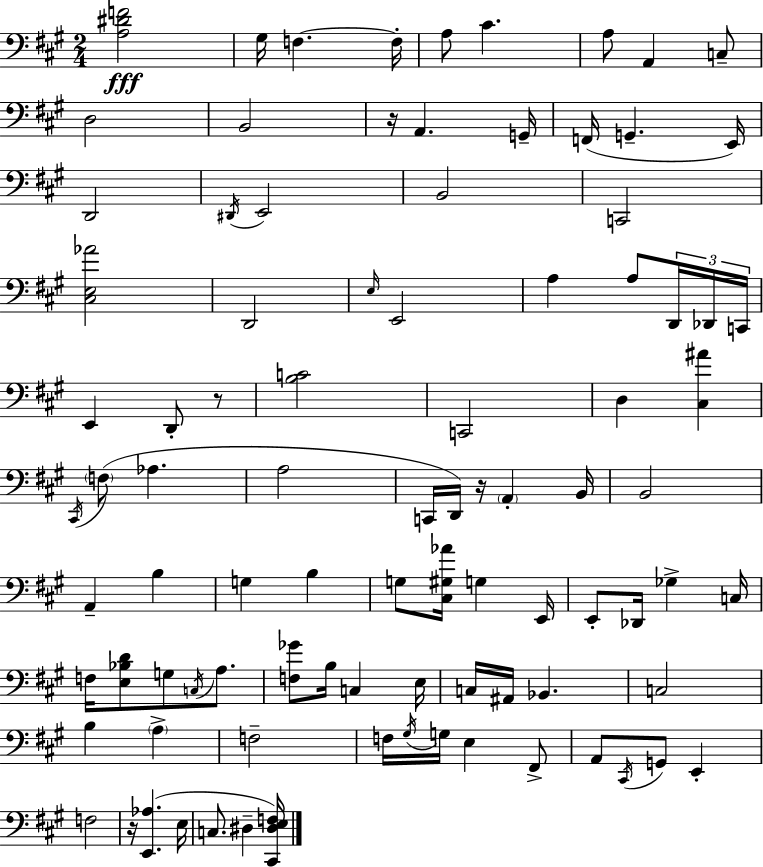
X:1
T:
M:2/4
L:1/8
K:A clef=bass
!fff![A,^D=F]4 | G,/2 =F,3- .=F,/2 | A, C3 | A, A,,2 !tenuto!=C, |
D,4 | B,,4 | z/2 A,,3 !tenuto!=G,,/2 | (=F,,/2 !tenuto!=G,,3 E,,/2) |
D,,4 | {/^D,,/2} E,,4 | B,,4 | =C,,4 |
[C,E,_A]4 | D,,4 | {E,/2} E,,4 | A,2 A, (3D,,/2 _D,,/2 =C,,/2 |
E,,2 .D,, z | [B,=C]4 | =C,,4 | D,2 [C,^A]2 |
{/C,,/2} (=F, _A,3 | A,4 | =C,,/2 D,,/2) z/2 .A,,2 B,,/2 | B,,4 |
!tenuto!A,,2 B,2 | =G,2 B,2 | =G, [C,^G,_A]/2 =G,2 E,,/2 | .E,, _D,,/2 !accent!_G,2 =C,/2 |
=F,/2 [E,_B,D] =G, {/=C,/2} A,3/2 | [=F,_G] B,/2 =C,2 E,/2 | =C,/2 ^A,,/2 _B,,3 | =C,4 |
B,2 !accent!A,2 | !tenuto!=F,4 | =F,/2 {/G,/2} =G,/2 E,2 !accent!^F,, | A,, {/C,,/2} =G,, .E,,2 |
=F,4 | z/2 ([E,,_A,]3 E,/2 | =C,3/2 !tenuto!^D,2 [^C,,^D,E,=F,]/2) |]